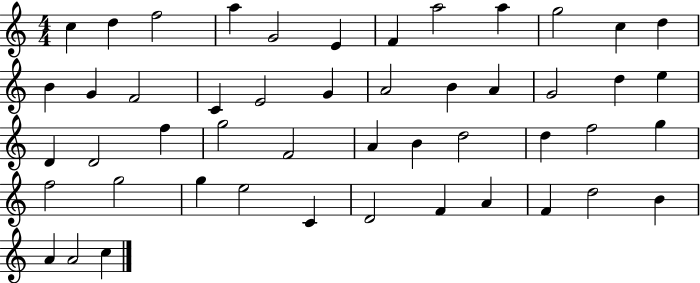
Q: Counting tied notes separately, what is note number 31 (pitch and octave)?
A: B4